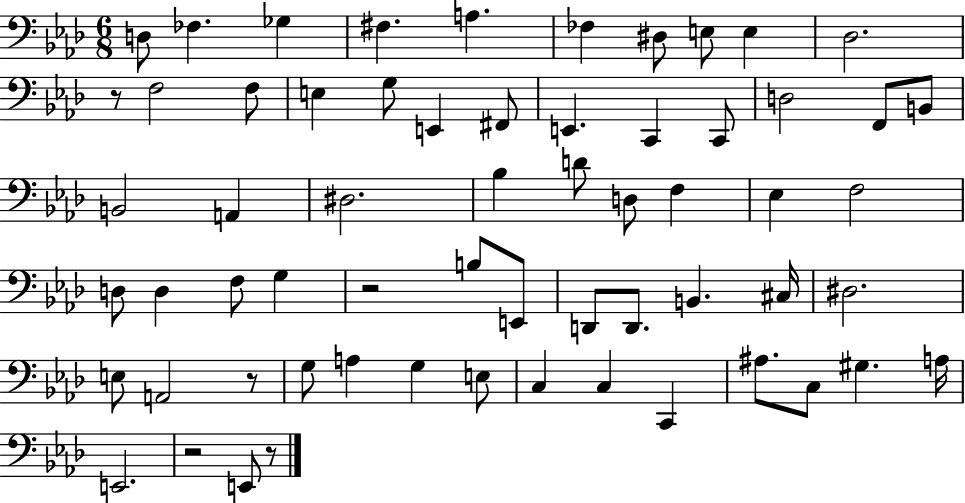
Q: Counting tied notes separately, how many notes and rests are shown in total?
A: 62